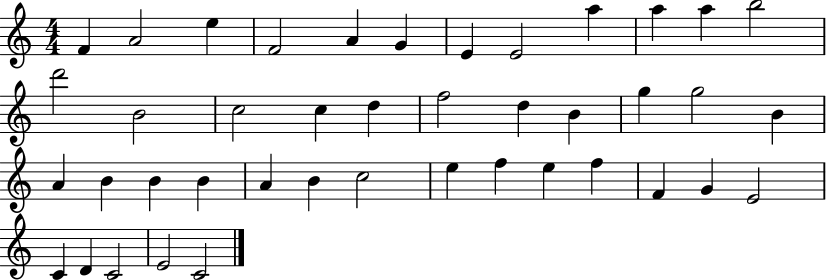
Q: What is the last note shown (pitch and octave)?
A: C4